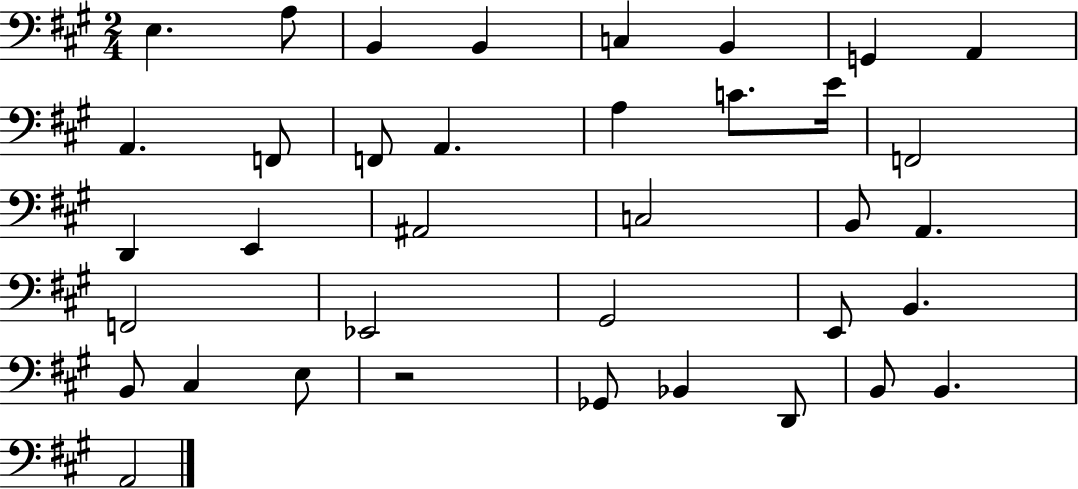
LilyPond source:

{
  \clef bass
  \numericTimeSignature
  \time 2/4
  \key a \major
  e4. a8 | b,4 b,4 | c4 b,4 | g,4 a,4 | \break a,4. f,8 | f,8 a,4. | a4 c'8. e'16 | f,2 | \break d,4 e,4 | ais,2 | c2 | b,8 a,4. | \break f,2 | ees,2 | gis,2 | e,8 b,4. | \break b,8 cis4 e8 | r2 | ges,8 bes,4 d,8 | b,8 b,4. | \break a,2 | \bar "|."
}